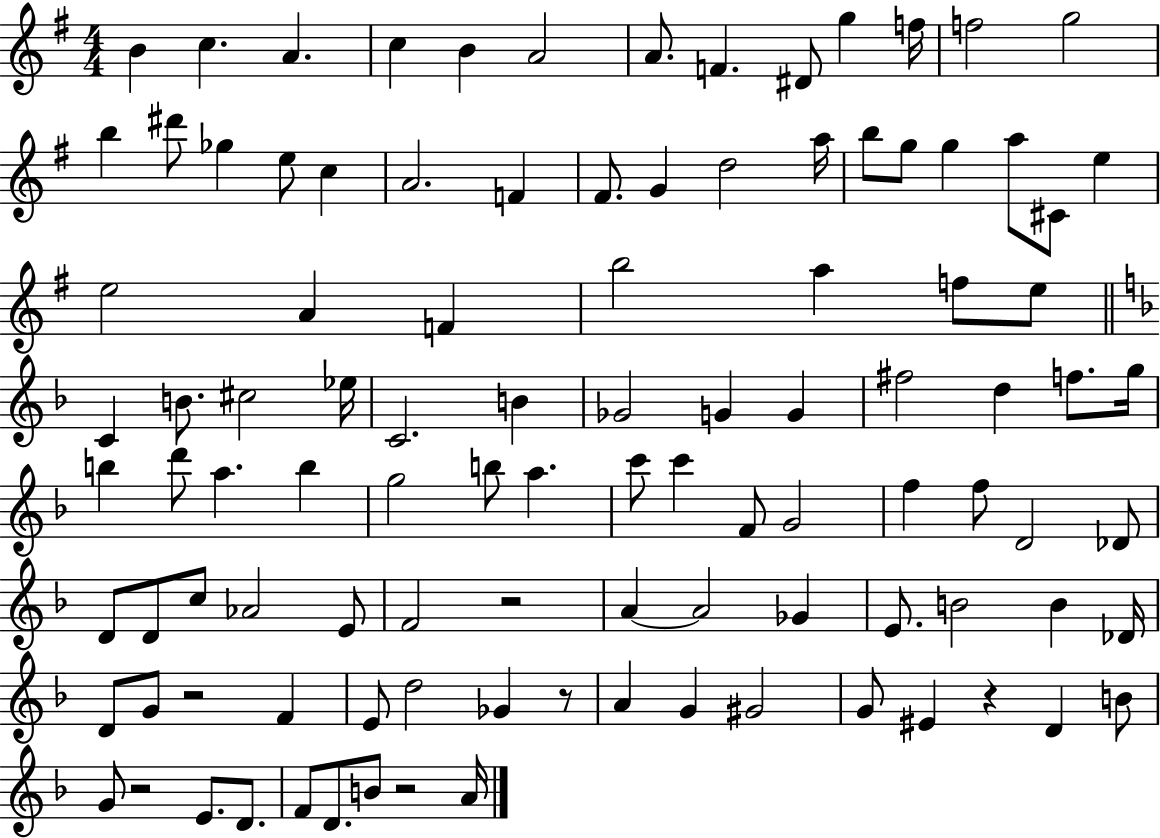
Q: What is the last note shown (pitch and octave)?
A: A4